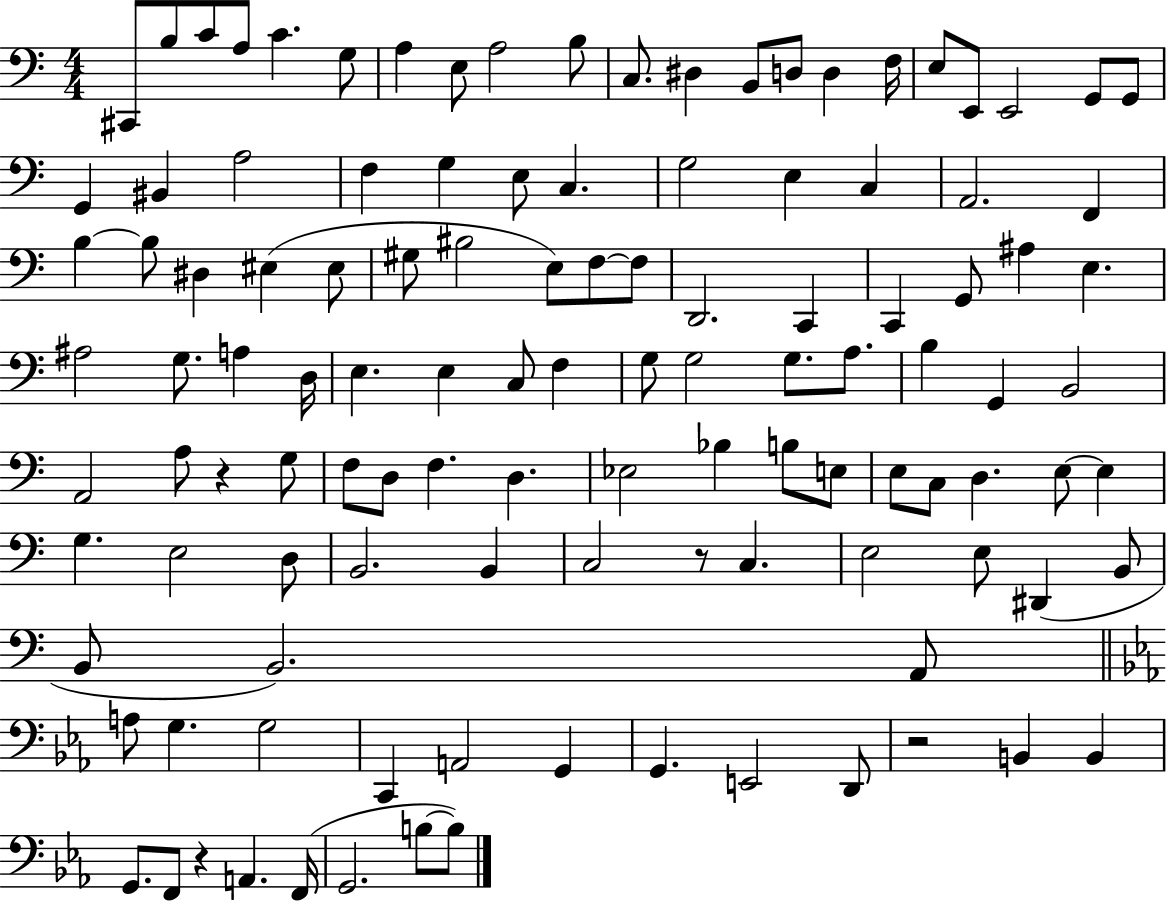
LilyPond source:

{
  \clef bass
  \numericTimeSignature
  \time 4/4
  \key c \major
  cis,8 b8 c'8 a8 c'4. g8 | a4 e8 a2 b8 | c8. dis4 b,8 d8 d4 f16 | e8 e,8 e,2 g,8 g,8 | \break g,4 bis,4 a2 | f4 g4 e8 c4. | g2 e4 c4 | a,2. f,4 | \break b4~ b8 dis4 eis4( eis8 | gis8 bis2 e8) f8~ f8 | d,2. c,4 | c,4 g,8 ais4 e4. | \break ais2 g8. a4 d16 | e4. e4 c8 f4 | g8 g2 g8. a8. | b4 g,4 b,2 | \break a,2 a8 r4 g8 | f8 d8 f4. d4. | ees2 bes4 b8 e8 | e8 c8 d4. e8~ e4 | \break g4. e2 d8 | b,2. b,4 | c2 r8 c4. | e2 e8 dis,4( b,8 | \break b,8 b,2.) a,8 | \bar "||" \break \key ees \major a8 g4. g2 | c,4 a,2 g,4 | g,4. e,2 d,8 | r2 b,4 b,4 | \break g,8. f,8 r4 a,4. f,16( | g,2. b8~ b8) | \bar "|."
}